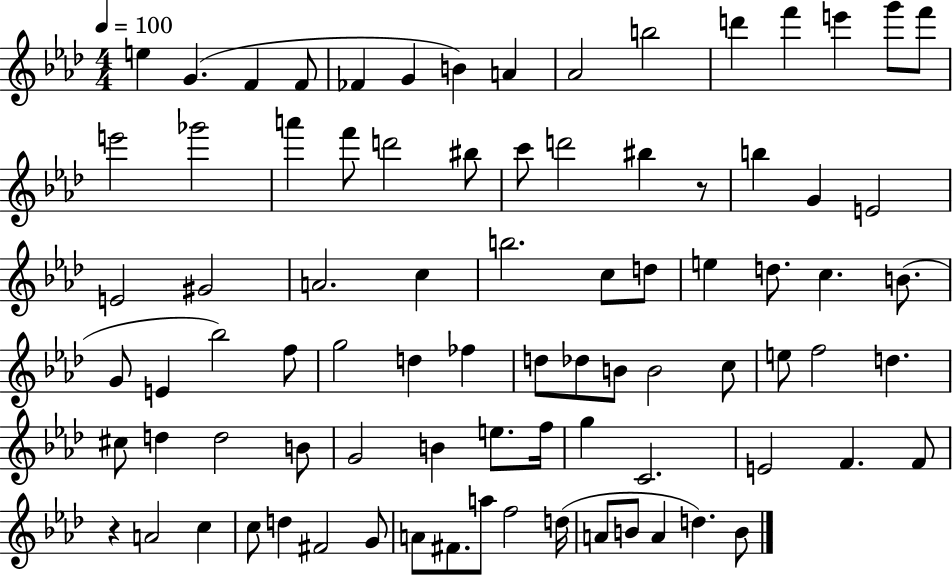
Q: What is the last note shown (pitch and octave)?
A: B4